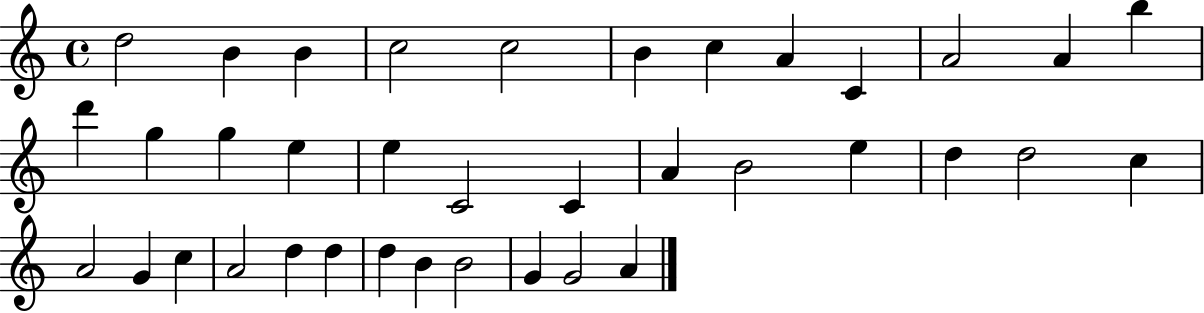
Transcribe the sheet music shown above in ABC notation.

X:1
T:
M:C
L:1/8
K:C
d4 B2 B2 | c4 c4 | B2 c2 A2 C2 | A4 A2 b2 |
d'2 g2 g2 e2 | e2 C4 C2 | A2 B4 e2 | d2 d4 c2 |
A4 G2 c2 | A4 d2 d2 | d2 B2 B4 | G2 G4 A2 |]